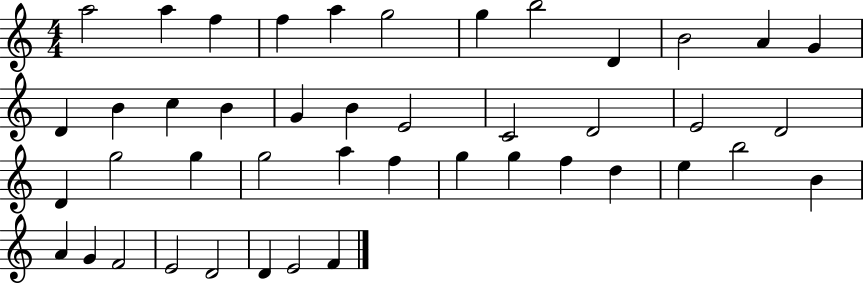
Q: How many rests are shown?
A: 0